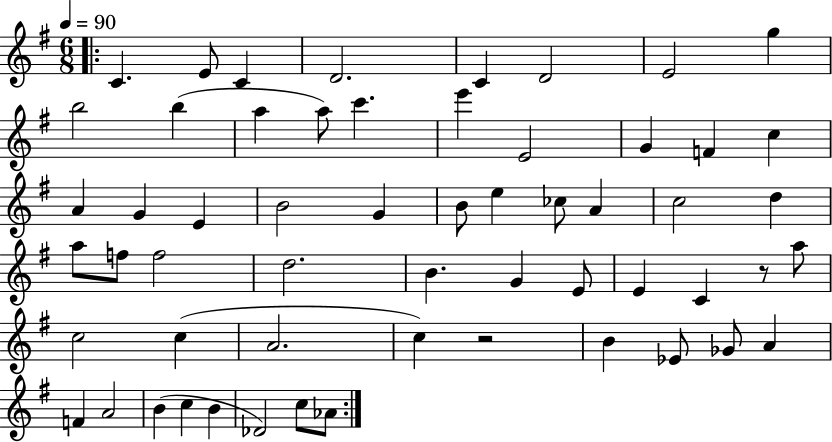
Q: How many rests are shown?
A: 2